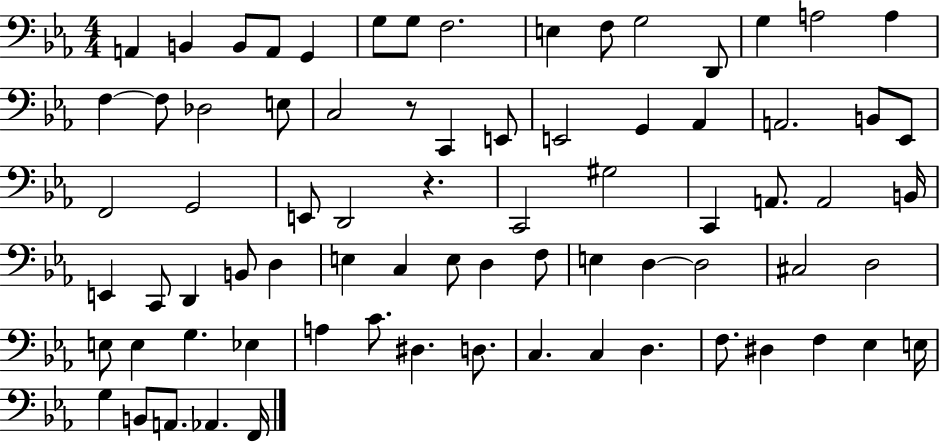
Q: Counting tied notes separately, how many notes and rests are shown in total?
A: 76